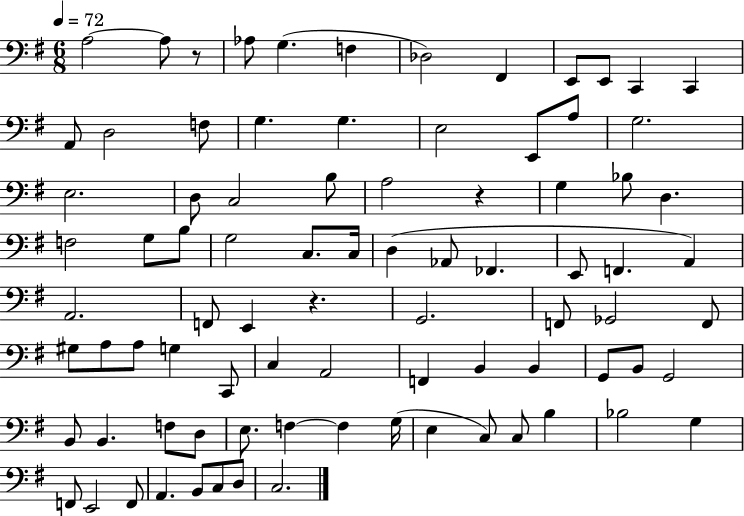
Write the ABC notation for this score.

X:1
T:
M:6/8
L:1/8
Q:1/4=72
K:G clef=bass
A,4- A, z | _A, (G,3 =F,2 | _D,4) F,,2 | E,, E,, C,,2 C,,2 |
A,, D,4 =F, | G,3 G,3 | E,4 E,, A, | G,6 |
E,6 | D, C,4 B, | A,4 z2 | G,2 _B, D,3 |
=F,4 G, B, | G,4 C,3/2 C,/2 | (D,2 _A,, _F,,3 | E,, =F,,3 A,,2) |
A,,6 | =F,, E,,2 z3 | G,,6 | =F,, _G,,4 =F,, |
^G, A, A, =G,2 C,, | C,2 A,,4 | =F,,2 B,,2 B,,2 | G,, B,, G,,4 |
B,, B,,3 =F, D, | E,3/2 =F,2- =F,2 (G,/2 | E,2 C,) C, B,2 | _B,4 G,2 |
=F,, E,,4 =F,, | A,,3 B,, C, D, | C,6 |]